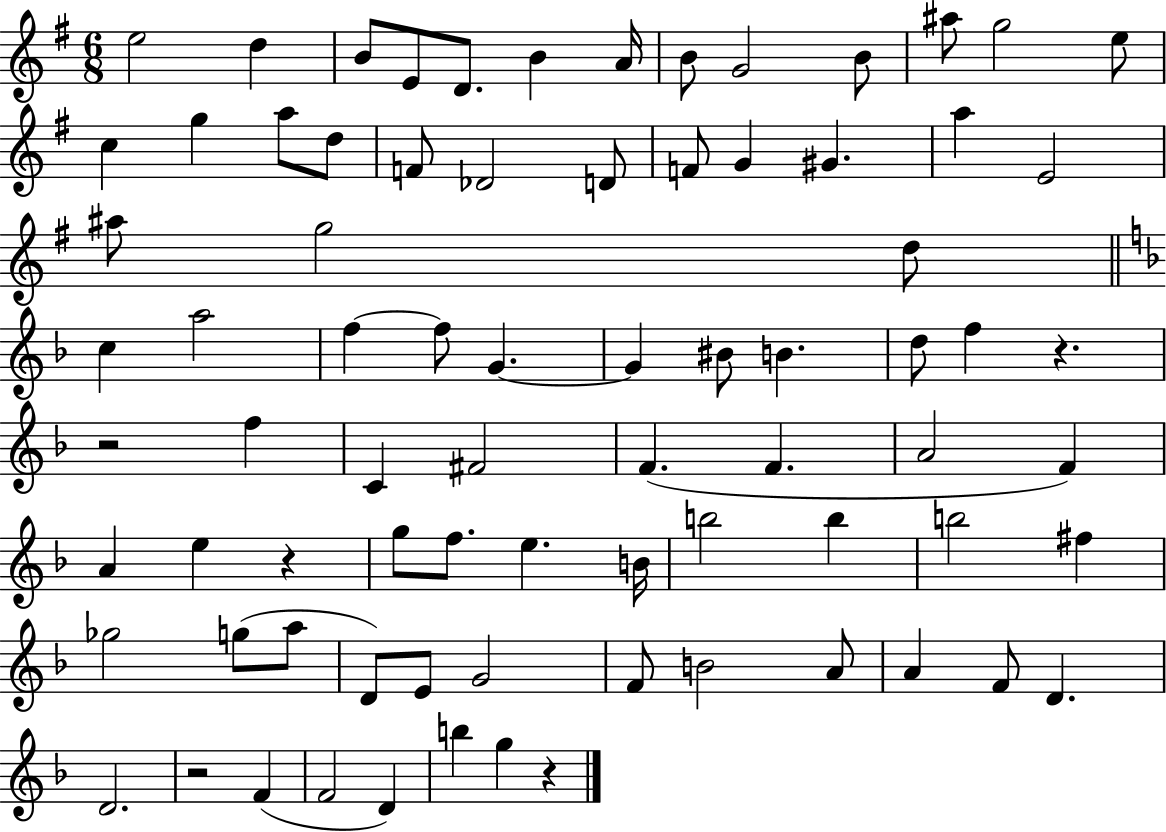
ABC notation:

X:1
T:
M:6/8
L:1/8
K:G
e4 d2 | B E D3/2 B2 A/2 | B G4 B | ^a g4 e |
c2 g2 a d | =F _D4 =D | =F G2 ^G3 | a2 E4 |
^a g4 d ||
K:Dm
c2 a4 | f2- f G3- | G2 ^B =B3 | d f2 z3 |
z4 f2 | C2 ^F4 | (F3 F3 | A4 F2) |
A2 e2 z2 | g f3/2 e3 =B/2 | =b4 =b2 | =b4 ^f2 |
_g4 (=g a | D) E G4 | F =B4 A | A2 F D3 |
D6 | z4 (F2 | F4 D2) | =b2 g2 z2 |]